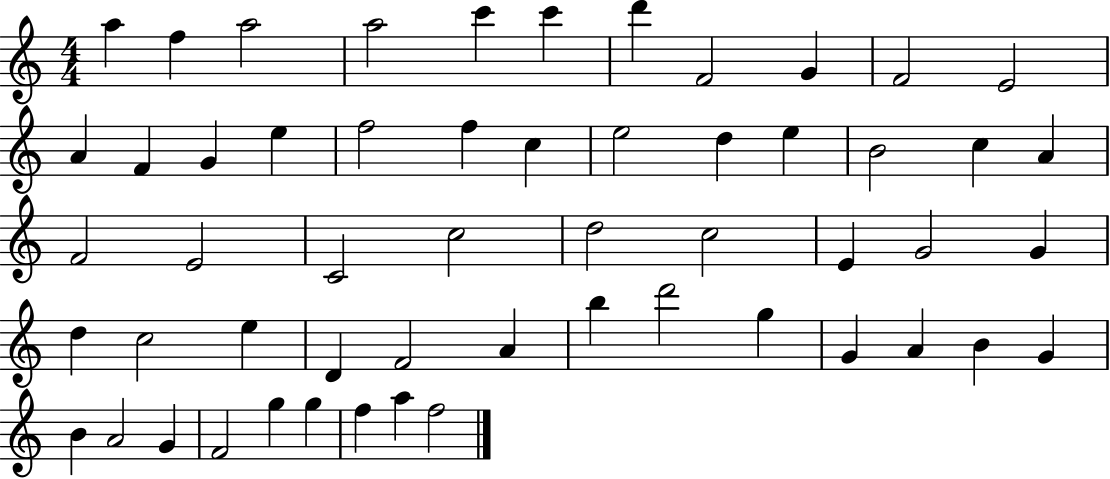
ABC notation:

X:1
T:
M:4/4
L:1/8
K:C
a2 f2 a4 | a4 c'2 c'2 | d'2 F4 G2 | F4 E4 |
A2 F2 G2 e2 | f4 f2 c2 | e4 d2 e2 | B4 c2 A2 |
F4 E4 | C4 c4 | d4 c4 | E2 G4 G2 |
d2 c4 e2 | D2 F4 A2 | b2 d'4 g2 | G2 A2 B2 G2 |
B2 A4 G2 | F4 g2 g2 | f2 a2 f4 |]